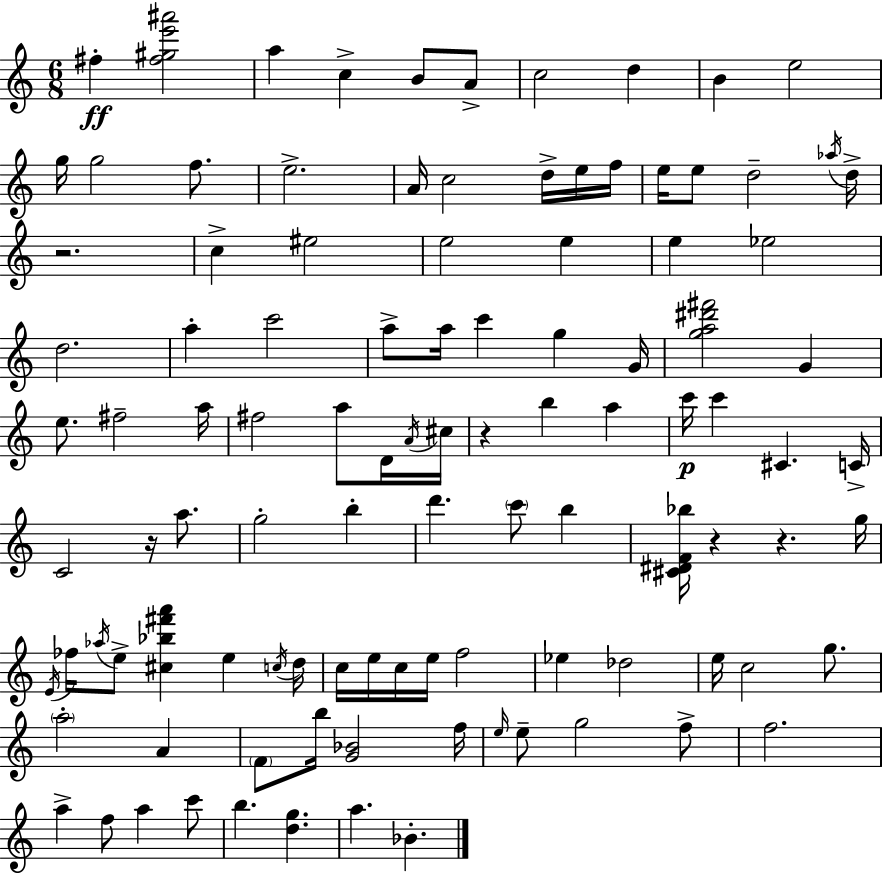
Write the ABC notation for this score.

X:1
T:
M:6/8
L:1/8
K:C
!ff!.^f2 [^f^ge'^a']4 | a2 !accent!c2 B !accent!A | c4 d2 | B2 e4 |
g/2 g4 f3/2 | !accent!e6 | A/2 c4 !accent!d/2 e/2 f/2 | e/2 e !tenuto!d4 {/_a/2} !accent!d/2 |
z6 | !accent!c2 ^e4 | e4 e2 | e2 _e4 |
d6 | .a2 c'4 | !accent!a a/2 c'2 g2 G/2 | [ga^d'^f']4 G2 |
e3/2 !tenuto!^f4 a/2 | ^f4 a D/2 {/A/2} ^c/2 | z2 b2 a2 | !p!c'/2 c'2 ^C3 !accent!=C/2 |
C4 z/2 a3/2 | .g4 .b2 | d'3 c' b2 | [^C^DF_b]/2 z2 z3 g/2 |
{/E/2} _f/2 {/_a/2} !accent!e [^c_b^f'=a']2 e2 {/=c/2} d/2 | c/2 e/2 c/2 e/2 f4 | _e2 _d4 | e/2 c4 g3/2 |
.a4 A2 | F b/2 [G_B]4 f/2 | {e/2} !tenuto!e g4 !accent!f | f6 |
!accent!a2 f a2 c' | b3 [dg]3 | a3 ._B3 |]